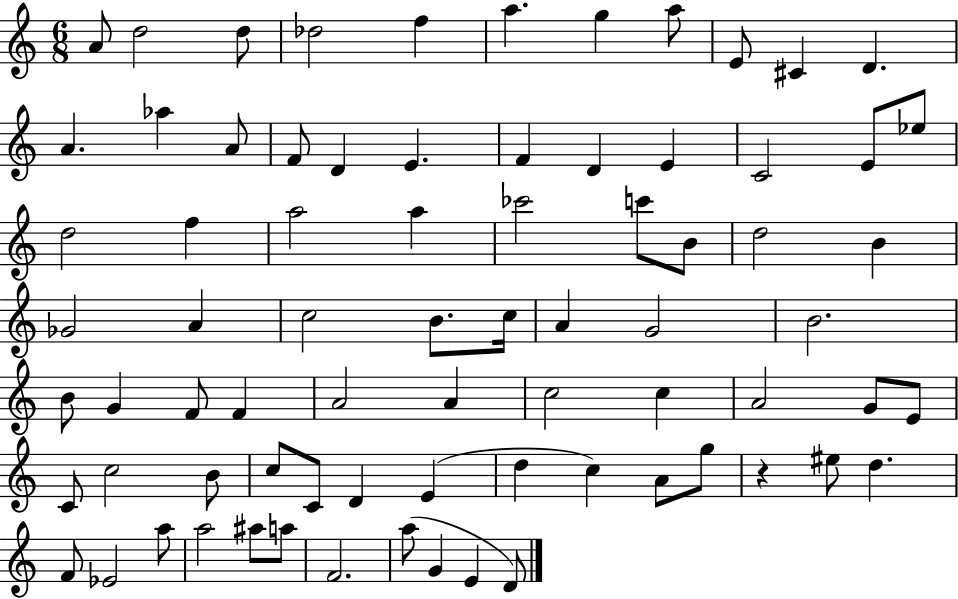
{
  \clef treble
  \numericTimeSignature
  \time 6/8
  \key c \major
  a'8 d''2 d''8 | des''2 f''4 | a''4. g''4 a''8 | e'8 cis'4 d'4. | \break a'4. aes''4 a'8 | f'8 d'4 e'4. | f'4 d'4 e'4 | c'2 e'8 ees''8 | \break d''2 f''4 | a''2 a''4 | ces'''2 c'''8 b'8 | d''2 b'4 | \break ges'2 a'4 | c''2 b'8. c''16 | a'4 g'2 | b'2. | \break b'8 g'4 f'8 f'4 | a'2 a'4 | c''2 c''4 | a'2 g'8 e'8 | \break c'8 c''2 b'8 | c''8 c'8 d'4 e'4( | d''4 c''4) a'8 g''8 | r4 eis''8 d''4. | \break f'8 ees'2 a''8 | a''2 ais''8 a''8 | f'2. | a''8( g'4 e'4 d'8) | \break \bar "|."
}